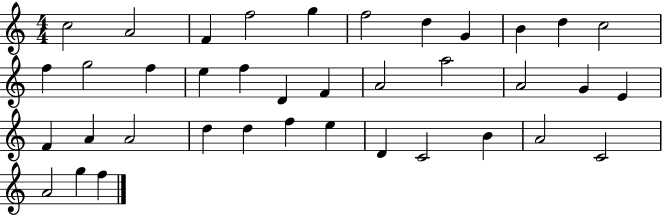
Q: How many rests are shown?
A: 0